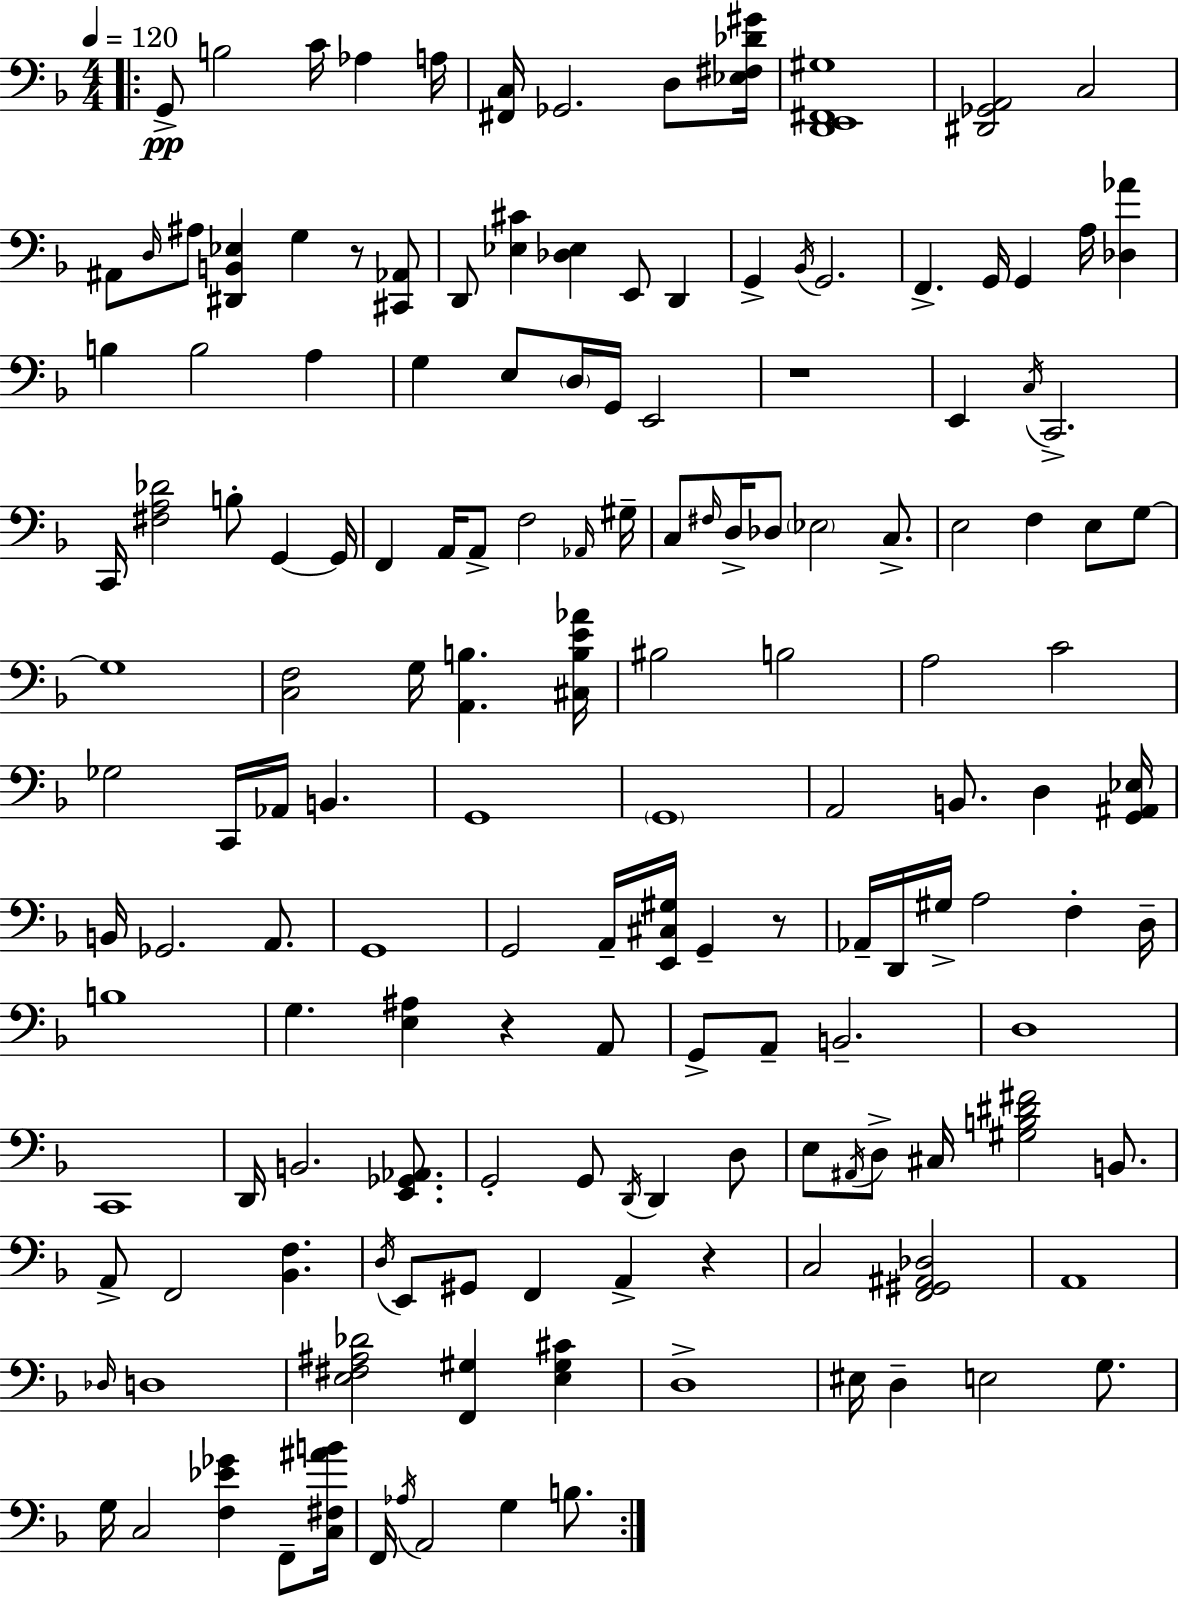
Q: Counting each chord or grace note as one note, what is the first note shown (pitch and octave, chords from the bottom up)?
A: G2